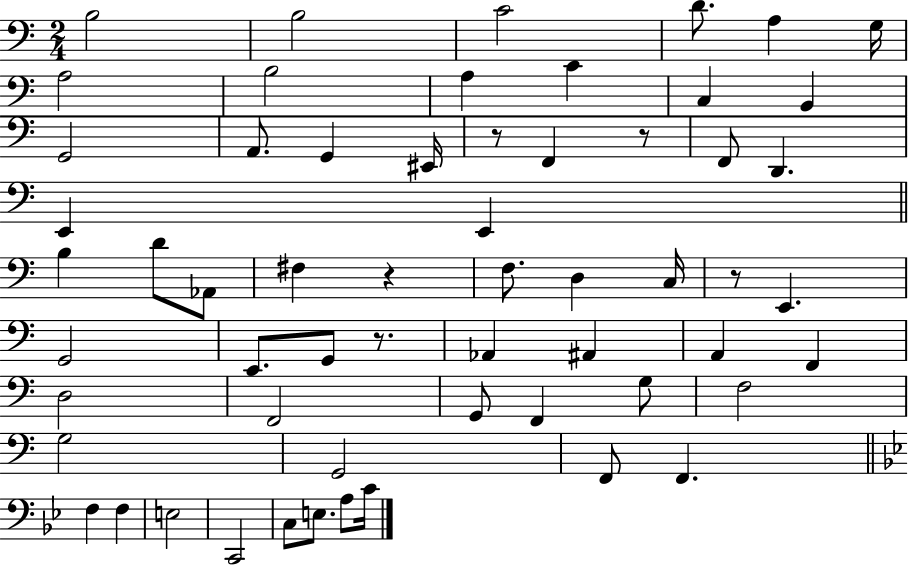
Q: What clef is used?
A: bass